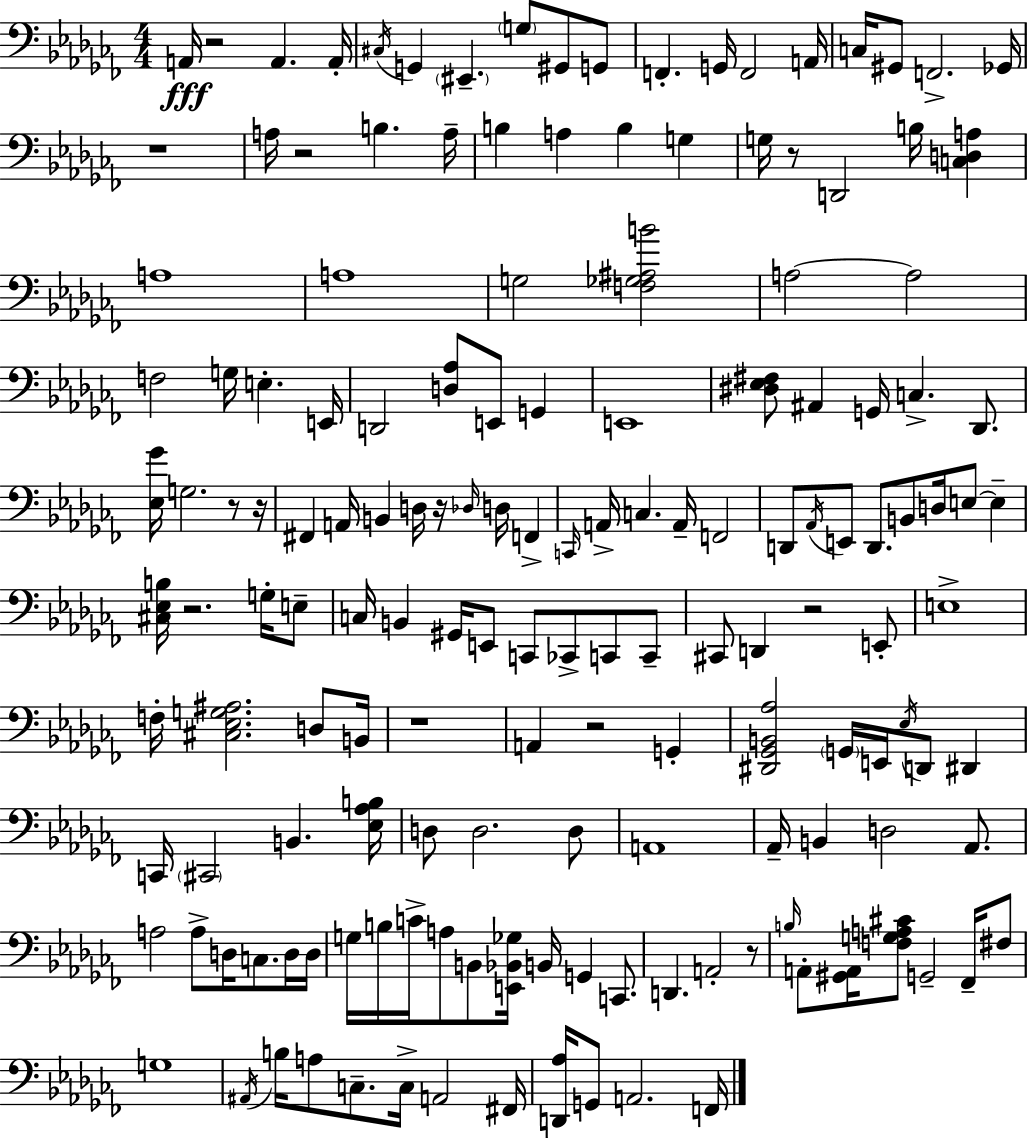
A2/s R/h A2/q. A2/s {C#3/s} G2/q E#2/q. G3/e G#2/e G2/e F2/q. G2/s F2/h A2/s C3/s G#2/e F2/h. Gb2/s R/w A3/s R/h B3/q. A3/s B3/q A3/q B3/q G3/q G3/s R/e D2/h B3/s [C3,D3,A3]/q A3/w A3/w G3/h [F3,Gb3,A#3,B4]/h A3/h A3/h F3/h G3/s E3/q. E2/s D2/h [D3,Ab3]/e E2/e G2/q E2/w [D#3,Eb3,F#3]/e A#2/q G2/s C3/q. Db2/e. [Eb3,Gb4]/s G3/h. R/e R/s F#2/q A2/s B2/q D3/s R/s {Db3/s} D3/s F2/q {C2/s} A2/s C3/q. A2/s F2/h D2/e {Ab2/s} E2/e D2/e. B2/e D3/s E3/e E3/q [C#3,Eb3,B3]/s R/h. G3/s E3/e C3/s B2/q G#2/s E2/e C2/e Cb2/e C2/e C2/e C#2/e D2/q R/h E2/e E3/w F3/s [C#3,Eb3,G3,A#3]/h. D3/e B2/s R/w A2/q R/h G2/q [D#2,Gb2,B2,Ab3]/h G2/s E2/s {Eb3/s} D2/e D#2/q C2/s C#2/h B2/q. [Eb3,Ab3,B3]/s D3/e D3/h. D3/e A2/w Ab2/s B2/q D3/h Ab2/e. A3/h A3/e D3/s C3/e. D3/s D3/s G3/s B3/s C4/s A3/e B2/e [E2,Bb2,Gb3]/s B2/s G2/q C2/e. D2/q. A2/h R/e {B3/s} A2/e [G#2,A2]/s [F3,G3,A3,C#4]/e G2/h Fb2/s F#3/e G3/w {A#2/s} B3/s A3/e C3/e. C3/s A2/h F#2/s [D2,Ab3]/s G2/e A2/h. F2/s